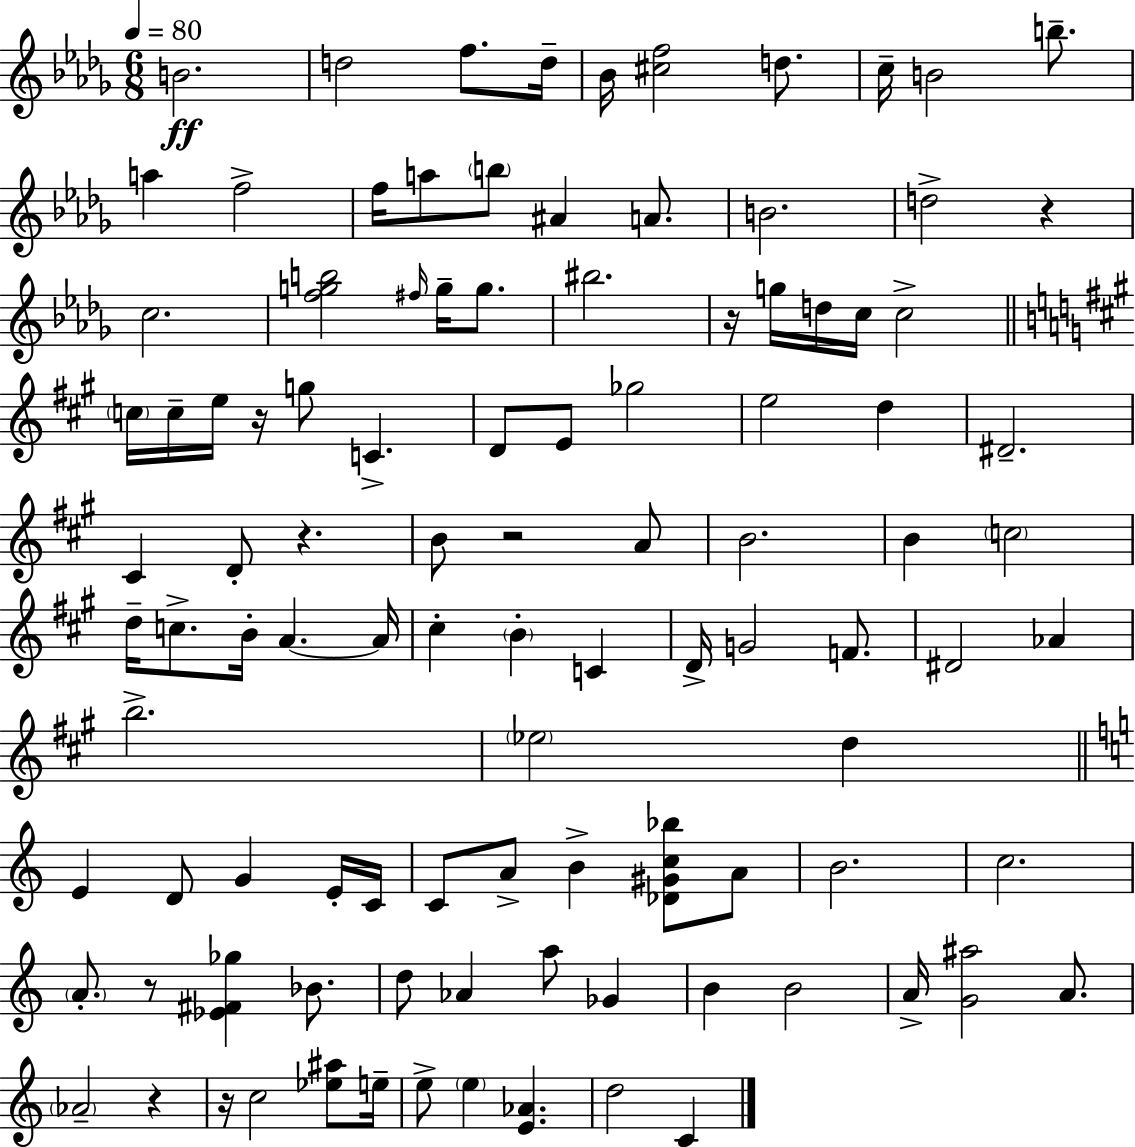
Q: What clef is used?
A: treble